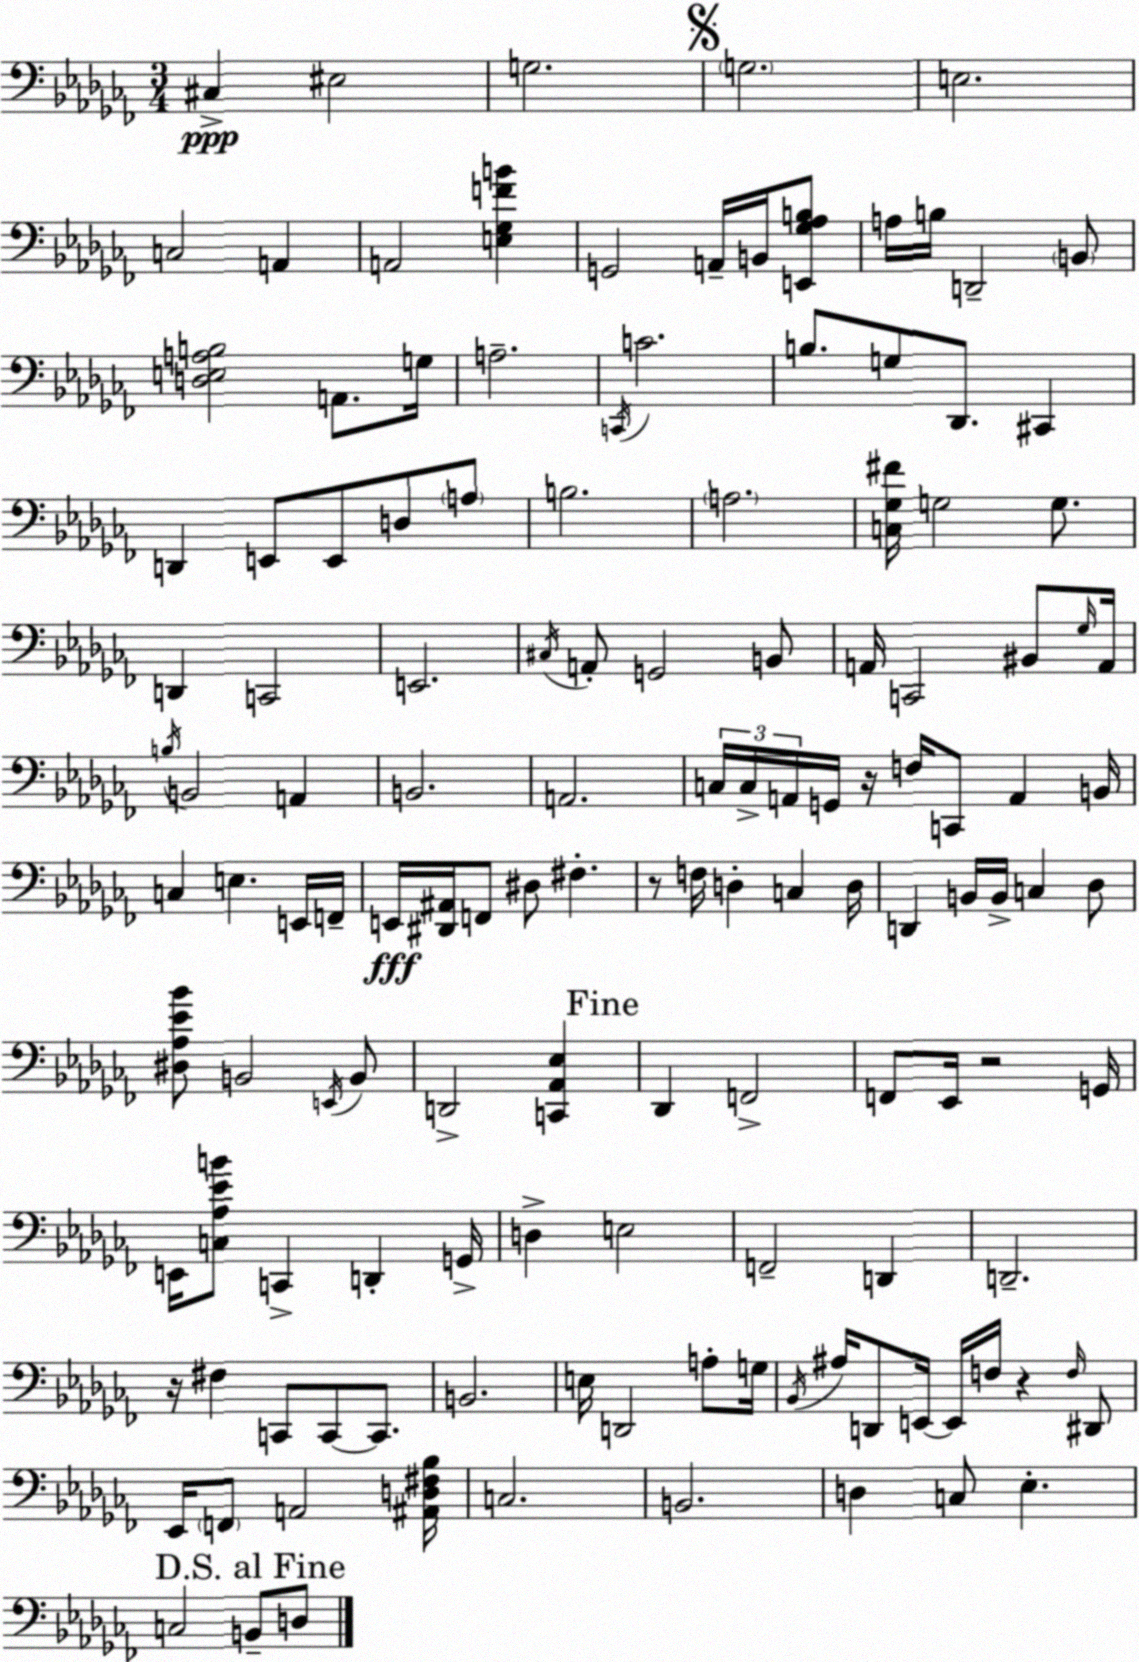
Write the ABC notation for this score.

X:1
T:
M:3/4
L:1/8
K:Abm clef=bass
!ppp!!accent!^C,2 ^E,4 | =G,6 !segno!| =G,6 | =E,6 |
=C,4 =A,,2 | =A,,4 [=E,G,=F=B]2 | =G,,4 !tenuto!=A,,/2 =B,,/2 [=E,,_G,_A,=B,] | =A,/2 =B,/2 !tenuto!=D,,4 =B,, |
[=D,=E,=A,=B,]4 =A,,3/2 =G,/2 | !tenuto!=A,6 | {/=C,,/2} =C6 | =B,3/2 =G, D,,3/2 ^C,,2 |
=D,,2 =E,, =E,, =D, =A, | =B,6 | =A,6 | [=C,G,^F]/2 =G,4 =G,3/2 |
=D,,2 =C,,4 | =E,,6 | {/^C,/2} .=A,, =G,,4 =B,, | =A,,/2 =C,,4 ^B,, {G,/2} =A,,/2 |
{/=B,/2} =B,,4 =A,,2 | =B,,6 | =A,,6 | (3=C,/2 !accent!=C,/2 =A,,/2 =G,,/2 z/2 =F,/2 =C,, =A,,2 =B,,/2 |
=C,2 =E,3 =E,,/2 !tenuto!=F,,/2 | !fff!=E,,/2 [^D,,^A,,]/2 =F,, ^D, .^F,3 | z =F,/2 .=D,2 =C,2 =D,/2 | =D,,2 =B,,/2 !accent!=B,,/2 =C,2 _D, |
[^D,A,EB] =B,,4 {/=E,,/2} =B,, | !accent!=D,,4 [=C,,A,,E,]2 "^Fine"| D,,2 !accent!=F,,4 | =F,, E,,/2 z4 =G,,/2 |
=E,,/2 [=C,A,_E=B] !accent!=C,,2 .=D,,2 !accent!=G,,/2 | !accent!=D,2 =E,4 | !tenuto!=F,,4 =D,,2 | !tenuto!=D,,6 |
z/2 ^F,2 =C,, =C,,- =C,,3/2 | =B,,6 | =E,/2 =D,,4 .=A, =G,/2 | {/B,,/2} ^A,/2 =D,, =E,,/2- =E,,/2 =F,/2 z2 {=F,/2} ^D,, |
E,,/2 =F,, =A,,4 [^A,,=D,^F,B,]/2 | =C,6 | =B,,6 | =D,2 =C, .E,3 |
=C,4 !tenuto!=B,, =D, "^D.S. al Fine"|]